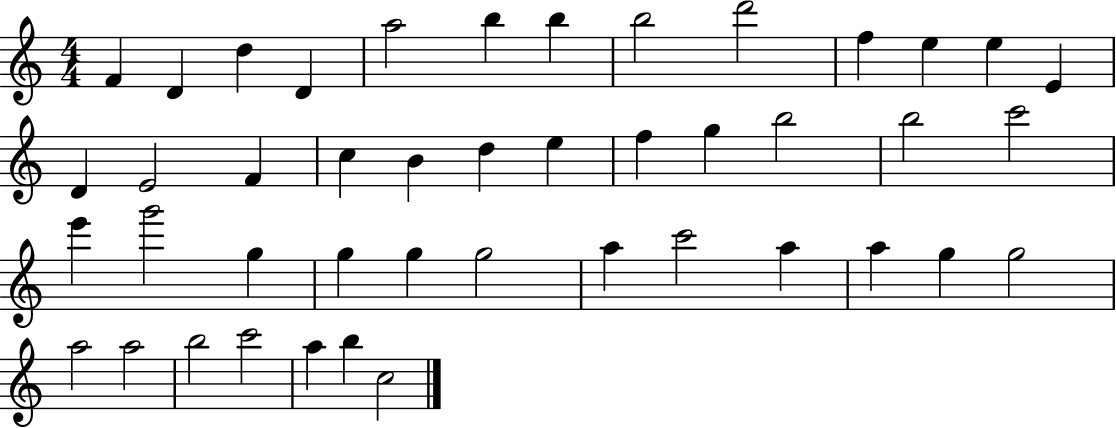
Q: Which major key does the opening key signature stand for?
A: C major